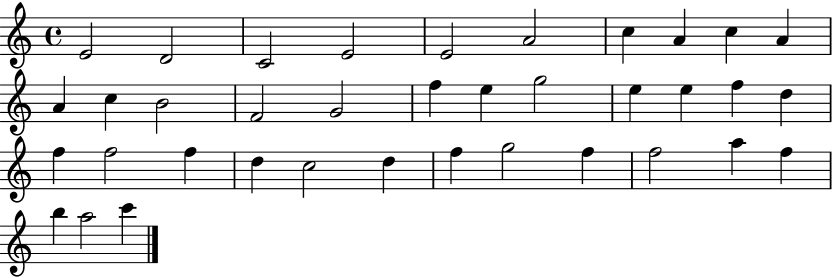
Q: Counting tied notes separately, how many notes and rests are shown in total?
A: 37